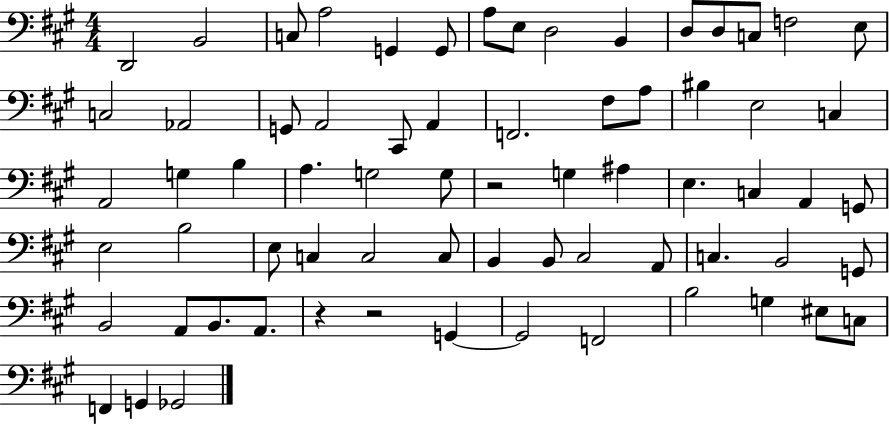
D2/h B2/h C3/e A3/h G2/q G2/e A3/e E3/e D3/h B2/q D3/e D3/e C3/e F3/h E3/e C3/h Ab2/h G2/e A2/h C#2/e A2/q F2/h. F#3/e A3/e B#3/q E3/h C3/q A2/h G3/q B3/q A3/q. G3/h G3/e R/h G3/q A#3/q E3/q. C3/q A2/q G2/e E3/h B3/h E3/e C3/q C3/h C3/e B2/q B2/e C#3/h A2/e C3/q. B2/h G2/e B2/h A2/e B2/e. A2/e. R/q R/h G2/q G2/h F2/h B3/h G3/q E#3/e C3/e F2/q G2/q Gb2/h